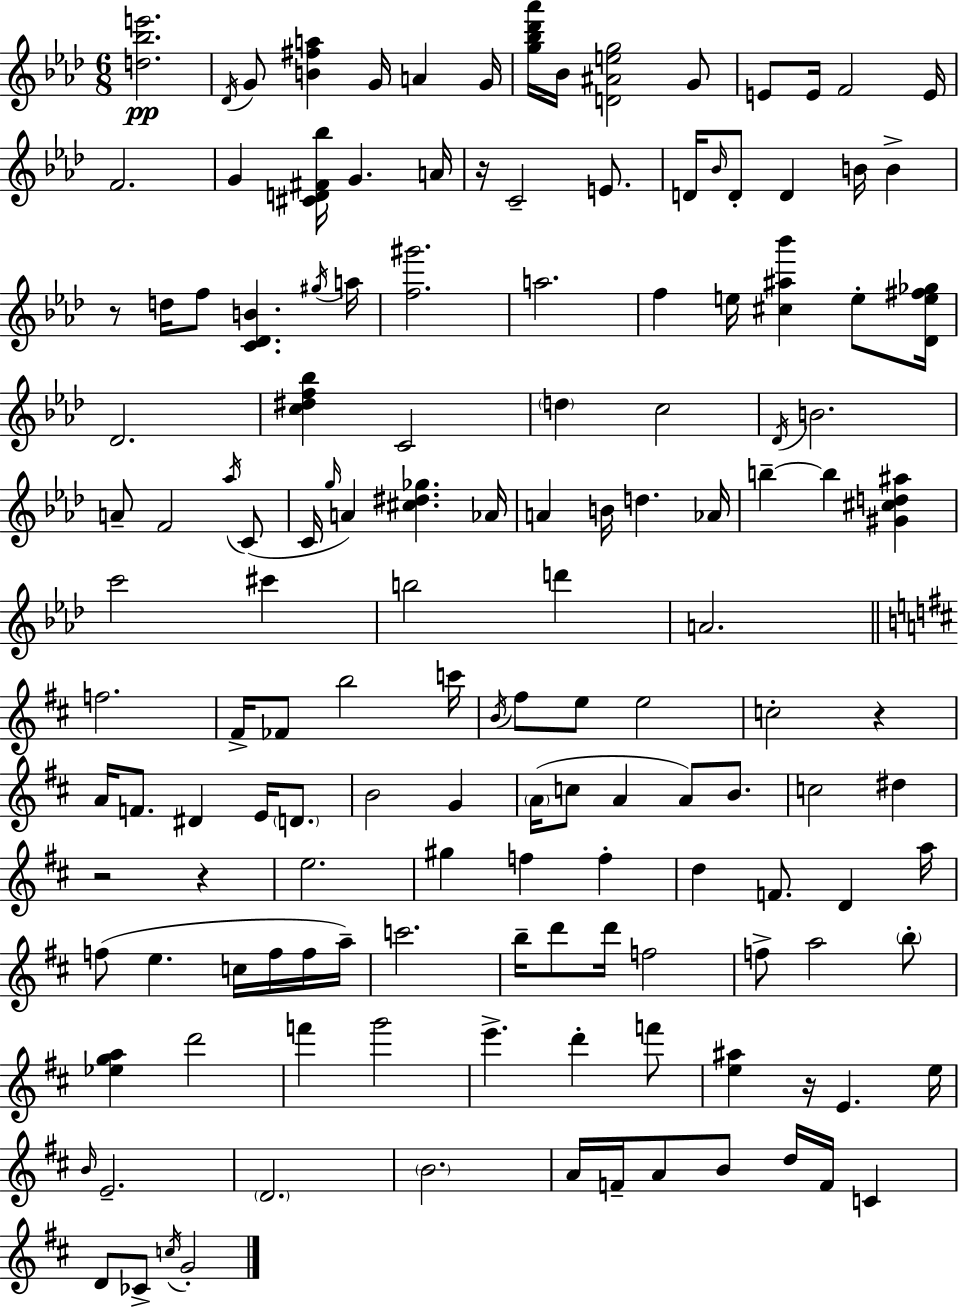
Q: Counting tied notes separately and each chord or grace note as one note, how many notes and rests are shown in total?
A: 145